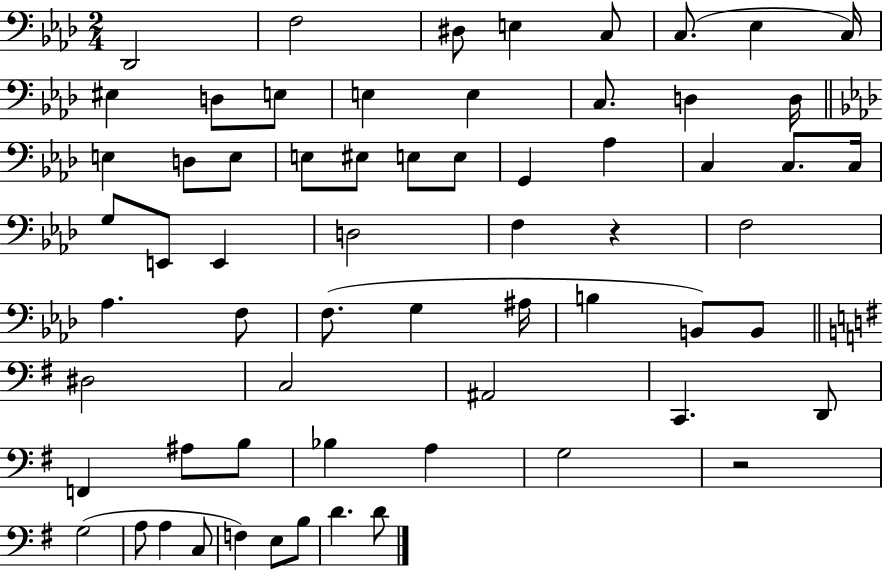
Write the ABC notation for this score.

X:1
T:
M:2/4
L:1/8
K:Ab clef=bass
D,,4 | F,4 | ^D, =E,2 C, | (C,3/2 E,2 C,/2) |
^E,2 =D, =E, | =E,2 =E,2 | C,3/2 =D,2 =D,/2 ||
K:Ab clef=bass
=E,2 =D, =E, | =E, ^E, =E, =E, | G,,2 A,2 | C,2 C,3/2 C,/2 |
G, =E,, =E,,2 | =D,4 | F,2 z2 | F,4 |
A,3 F, | (F,3/2 G,2 ^A,/2 | =B,2 =B,,) =B,, ||
K:Em clef=bass
^D,4 | C,4 | ^A,,4 | C,,3 D,, |
=F,,2 ^A, B, | _B,2 A,2 | G,4 | z4 |
(G,4 | A, A,2 C, | =F,2) E, B, | D3 D |]